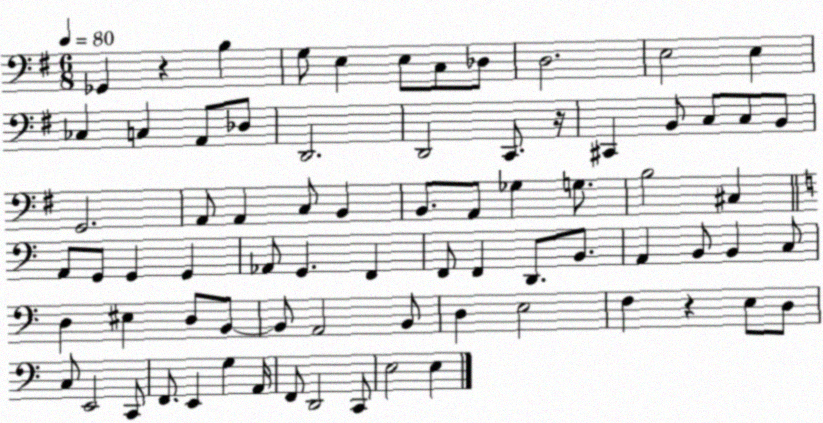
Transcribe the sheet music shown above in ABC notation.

X:1
T:
M:6/8
L:1/8
Q:1/4=80
K:G clef=bass
_G,,2 z2 B,2 | G, E,2 E, C, _D, | D,6 | E,4 E,2 |
_C,2 =C,2 A,, _D, | D,,6 | D,,4 C,,3/2 z/2 | ^C,,2 B,, =C, =C, B,, |
G,,6 | A,, A,,2 C, B,,2 | B,,3/2 A,, _G,2 =G,3/2 | B,4 ^C,2 ||
K:C clef=bass
A,, G,, G,,2 G,,2 | _A,, G,,3 F,,2 | F,, F,,2 D,,3/2 B,,3/2 | A,,2 B,, B,,2 C, |
D,2 ^E,2 D, B,,- | B,, A,,4 B,, | D,2 E,4 | F,2 z2 E, D, |
C, E,,4 C,, | F,,3/2 E,,2 G,2 A,,/2 | F,, D,,4 C,, | E,4 E,2 |]